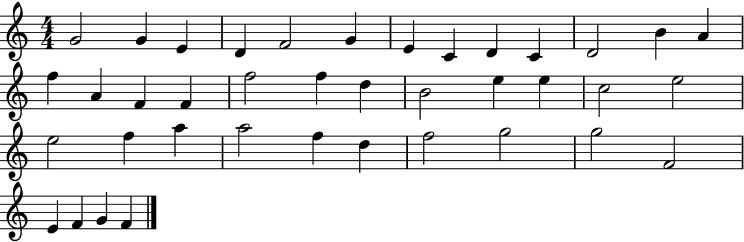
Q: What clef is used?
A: treble